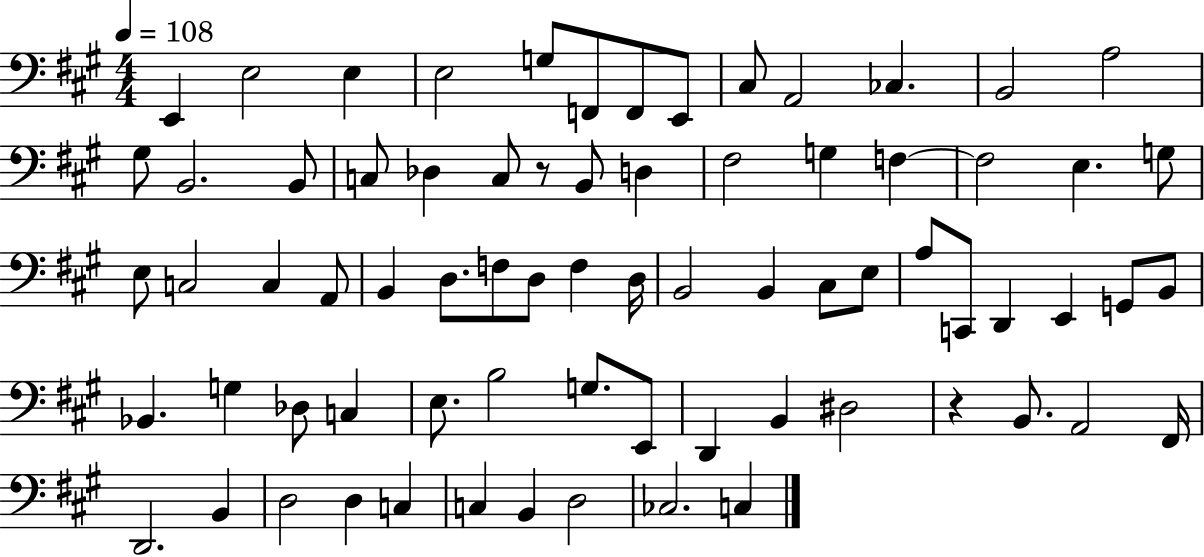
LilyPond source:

{
  \clef bass
  \numericTimeSignature
  \time 4/4
  \key a \major
  \tempo 4 = 108
  e,4 e2 e4 | e2 g8 f,8 f,8 e,8 | cis8 a,2 ces4. | b,2 a2 | \break gis8 b,2. b,8 | c8 des4 c8 r8 b,8 d4 | fis2 g4 f4~ | f2 e4. g8 | \break e8 c2 c4 a,8 | b,4 d8. f8 d8 f4 d16 | b,2 b,4 cis8 e8 | a8 c,8 d,4 e,4 g,8 b,8 | \break bes,4. g4 des8 c4 | e8. b2 g8. e,8 | d,4 b,4 dis2 | r4 b,8. a,2 fis,16 | \break d,2. b,4 | d2 d4 c4 | c4 b,4 d2 | ces2. c4 | \break \bar "|."
}